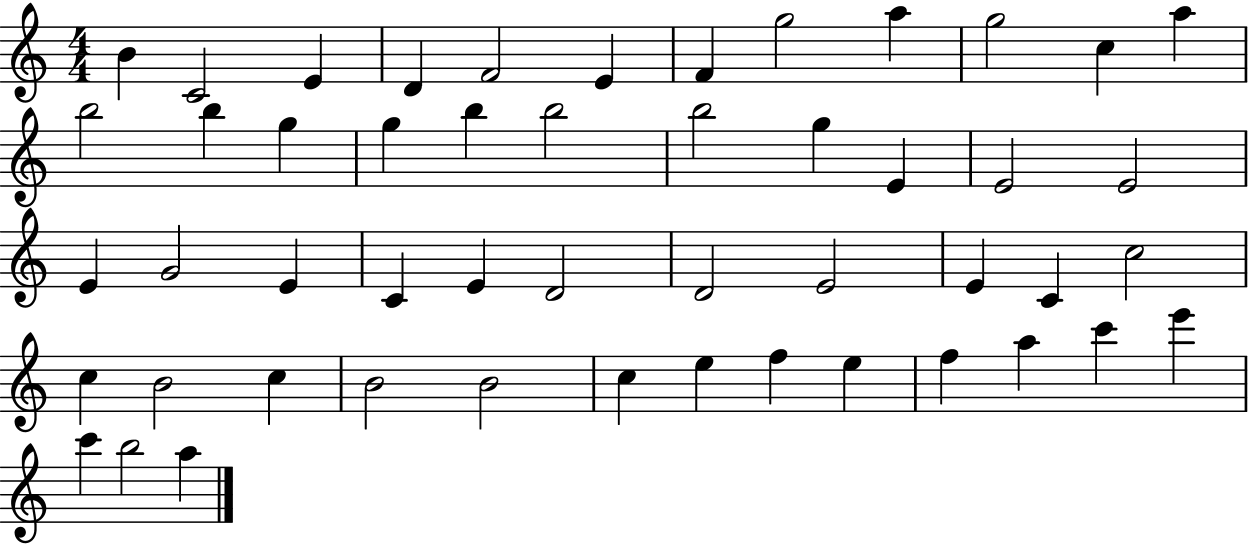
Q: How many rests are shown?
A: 0